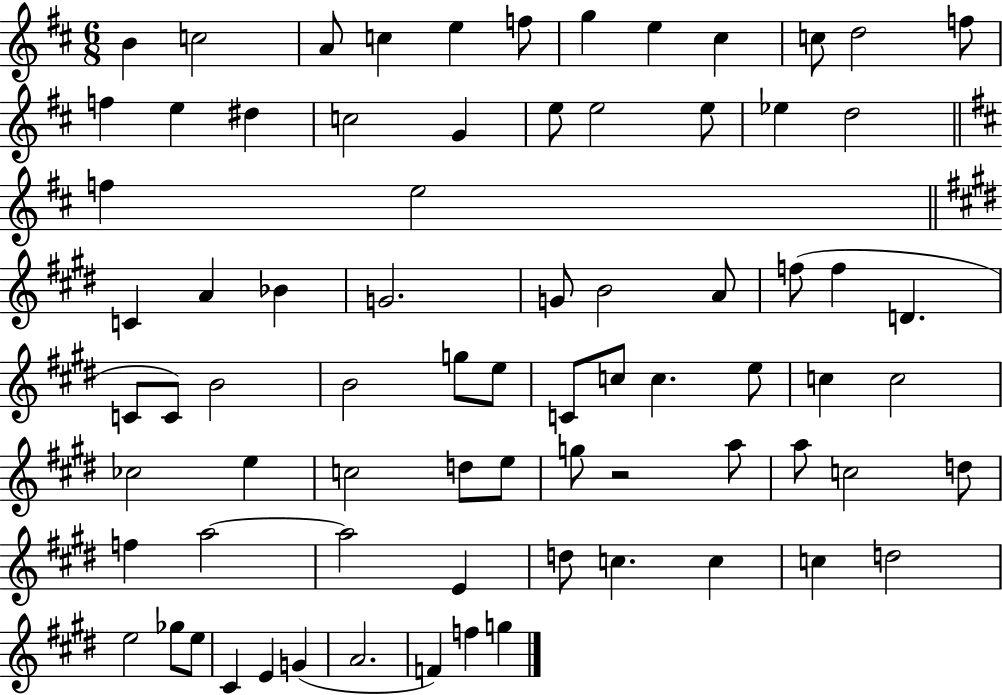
B4/q C5/h A4/e C5/q E5/q F5/e G5/q E5/q C#5/q C5/e D5/h F5/e F5/q E5/q D#5/q C5/h G4/q E5/e E5/h E5/e Eb5/q D5/h F5/q E5/h C4/q A4/q Bb4/q G4/h. G4/e B4/h A4/e F5/e F5/q D4/q. C4/e C4/e B4/h B4/h G5/e E5/e C4/e C5/e C5/q. E5/e C5/q C5/h Cb5/h E5/q C5/h D5/e E5/e G5/e R/h A5/e A5/e C5/h D5/e F5/q A5/h A5/h E4/q D5/e C5/q. C5/q C5/q D5/h E5/h Gb5/e E5/e C#4/q E4/q G4/q A4/h. F4/q F5/q G5/q